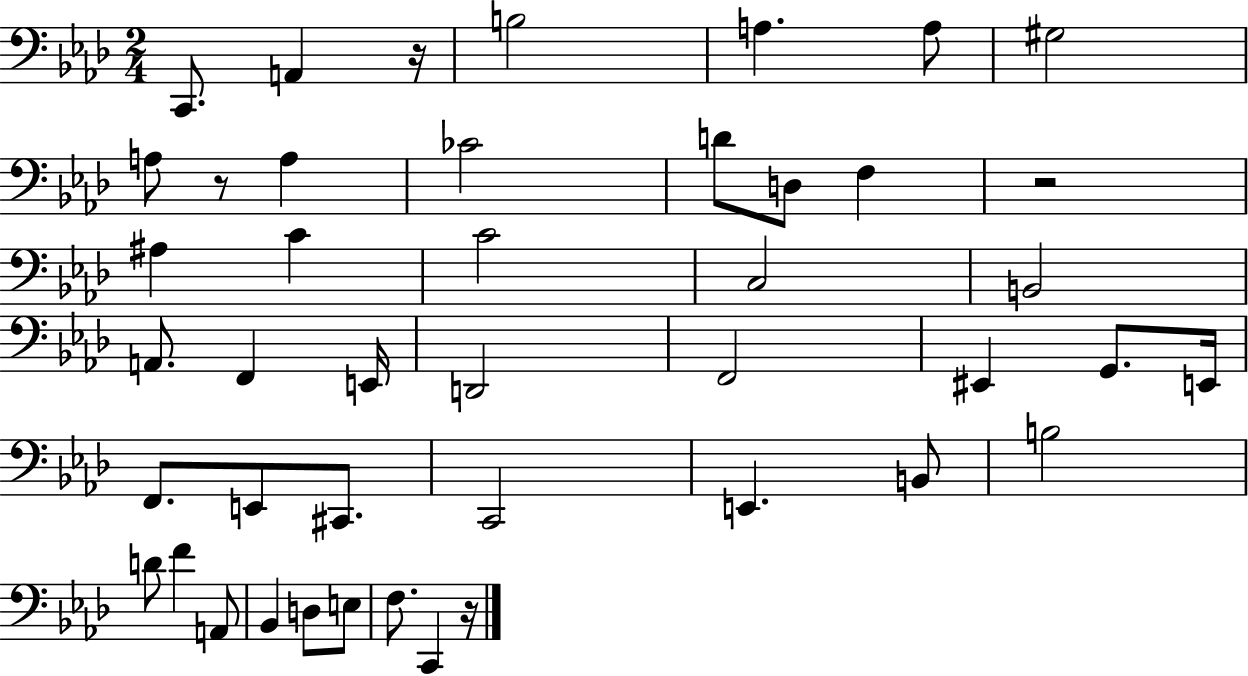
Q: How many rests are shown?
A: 4